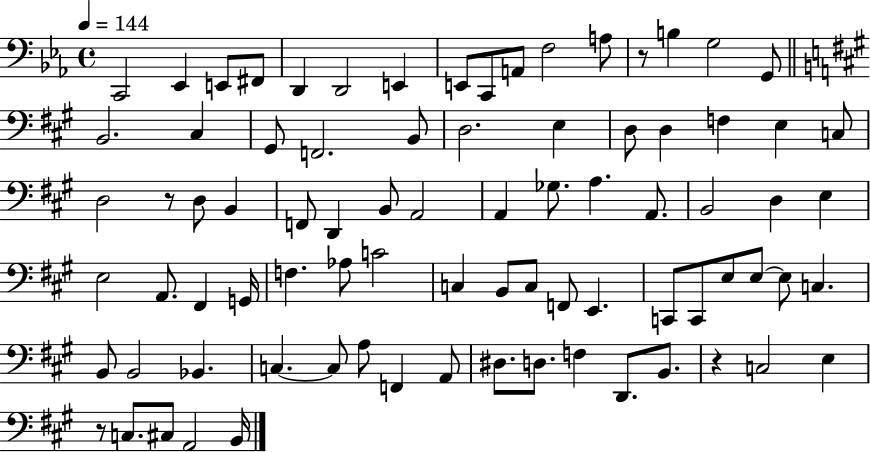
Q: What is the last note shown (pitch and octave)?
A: B2